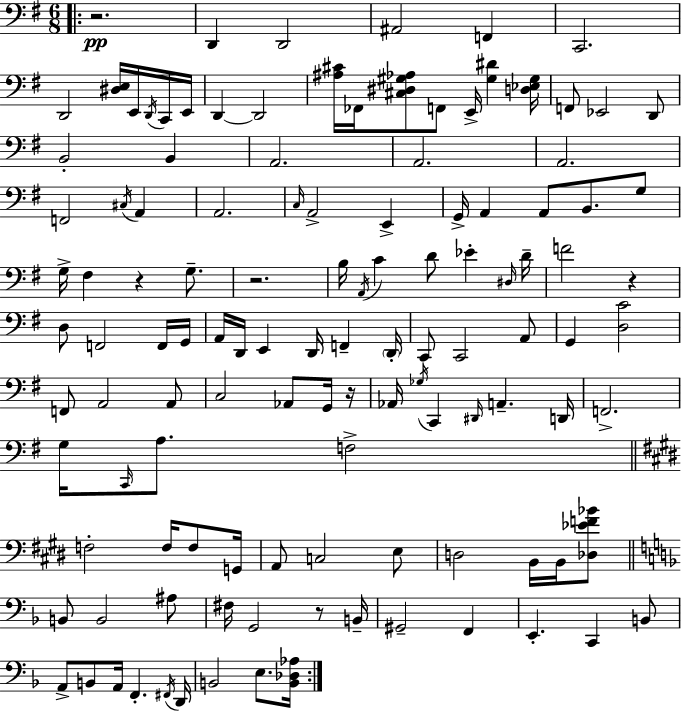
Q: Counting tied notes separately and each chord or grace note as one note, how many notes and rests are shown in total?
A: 120